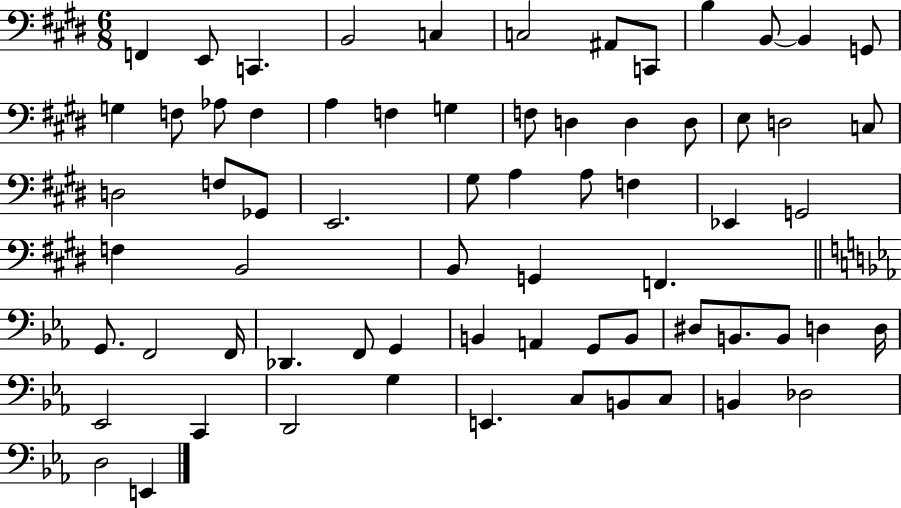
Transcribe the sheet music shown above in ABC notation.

X:1
T:
M:6/8
L:1/8
K:E clef=bass
=F,,2 E,, =C,,3 | B,,4 =C,2 | =C,4 ^A,, =C,, | B,2 B,,- B,,2 =G,, |
=G,2 =F, _A, =F,2 | A,2 =F,2 =G,2 | =F, =D,2 =D,2 =D, | E, =D,4 =C, |
=D,4 =F, _G,, | E,,6 | G, A,2 A, =F,2 | _E,,2 =G,,4 |
=F,2 B,,4 | B,, =G,,2 =F,,3 ||
K:Eb clef=bass
G,,3/2 F,,4 F,,/2 | _D,,3 F,, G,,2 | =B,,2 =A,,2 G,, =B,, | ^D, =B,,3/2 =B,, =D,2 =D,/2 |
E,,4 C,,2 | D,,4 G,2 | =E,,3 C, =B,, C, | =B,,2 _D,4 |
D,4 =E,,2 |]